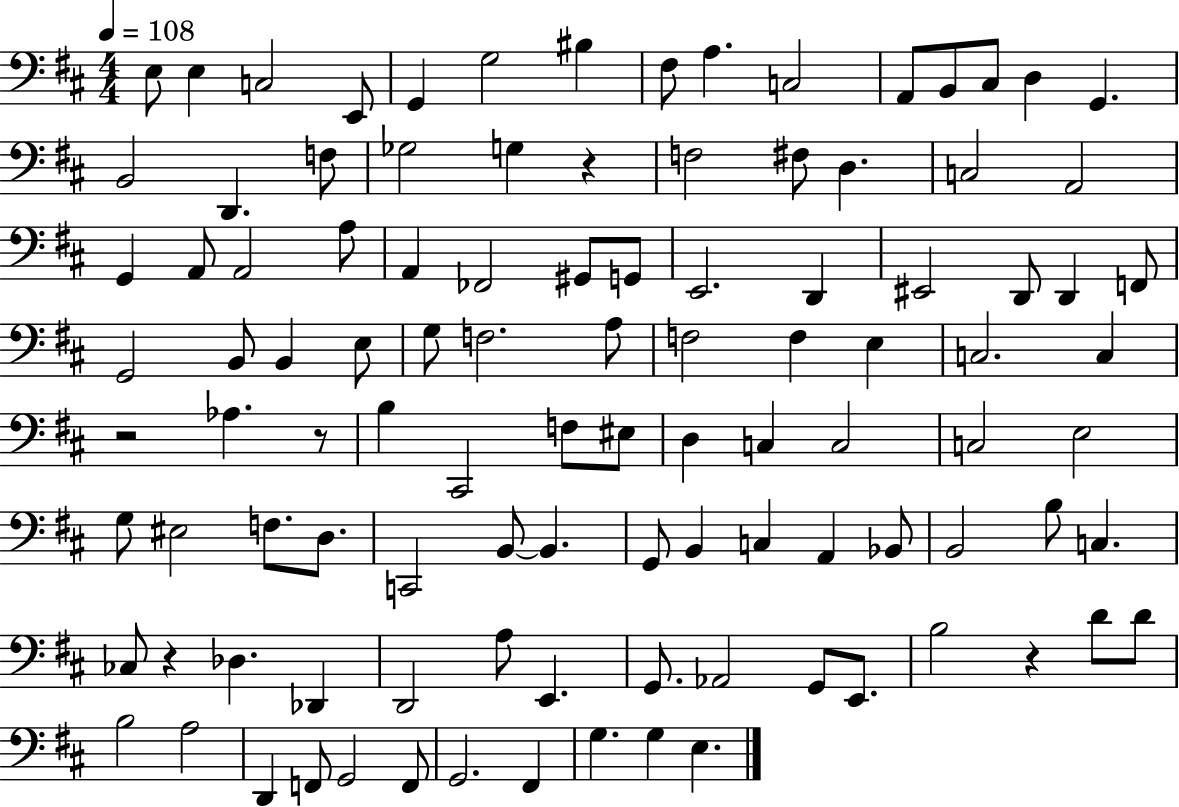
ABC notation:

X:1
T:
M:4/4
L:1/8
Q:1/4=108
K:D clef=bass
E, E,2 =C,4 E,, | G,,2 G,4 ^B,2 | F, A,3 =C,4 | A,, B,, C, D,2 G,,3 |
B,,4 D,,3 =F, | _G,4 =G,2 z2 | =F,4 ^F, D,3 | =C,4 A,,4 |
G,,2 A,, A,,4 A, | A,,2 _F,,4 ^G,, =G,, | E,,6 D,,2 | ^E,,4 D,, D,,2 =F,, |
G,,4 B,, B,,2 E, | G, =F,6 A, | =F,4 =F,2 E,2 | =C,6 =C,2 |
z4 _A,3 z | B,2 C,,4 =F, ^E, | D,2 =C,2 =C,4 | =C,4 E,4 |
G, ^E,4 =F,3/2 D,3/2 | =C,,4 B,,- B,,3 | G,, B,,2 =C,2 A,,2 _B,, | B,,4 B, =C,3 |
_C, z2 _D,3 _D,,2 | D,,4 A, E,,3 | G,,3/2 _A,,4 G,, E,,3/2 | B,4 z2 D D |
B,4 A,4 | D,,2 =F,, G,,4 =F,, | G,,6 F,,2 | G,3 G,2 E,3 |]